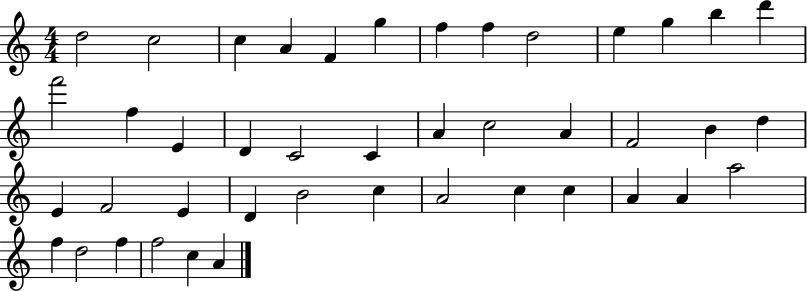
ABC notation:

X:1
T:
M:4/4
L:1/8
K:C
d4 c4 | c2 A2 F2 g2 | f2 f2 d4 | e2 g2 b2 d'2 |
f'4 f2 E2 | D2 C4 C2 | A2 c4 A2 | F4 B2 d2 |
E2 F4 E2 | D2 B4 c2 | A4 c2 c2 | A2 A2 a4 |
f2 d4 f2 | f4 c2 A2 |]